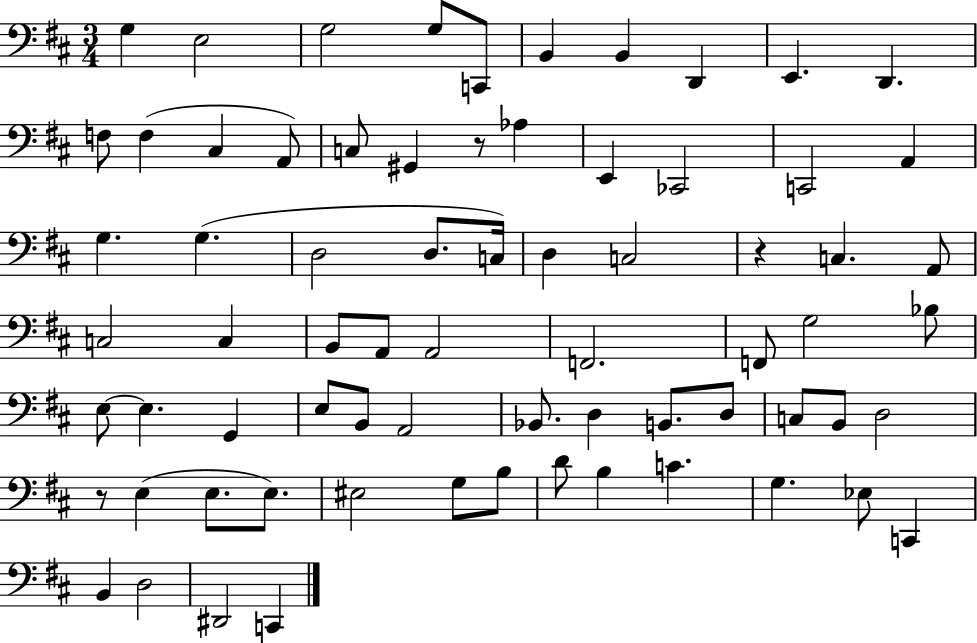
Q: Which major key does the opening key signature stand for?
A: D major